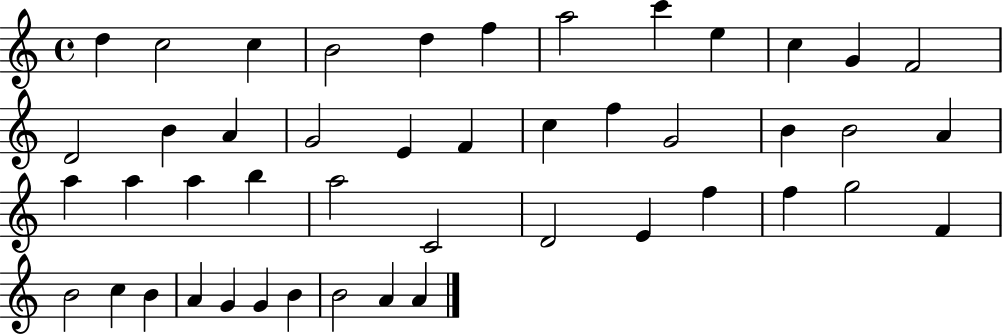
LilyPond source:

{
  \clef treble
  \time 4/4
  \defaultTimeSignature
  \key c \major
  d''4 c''2 c''4 | b'2 d''4 f''4 | a''2 c'''4 e''4 | c''4 g'4 f'2 | \break d'2 b'4 a'4 | g'2 e'4 f'4 | c''4 f''4 g'2 | b'4 b'2 a'4 | \break a''4 a''4 a''4 b''4 | a''2 c'2 | d'2 e'4 f''4 | f''4 g''2 f'4 | \break b'2 c''4 b'4 | a'4 g'4 g'4 b'4 | b'2 a'4 a'4 | \bar "|."
}